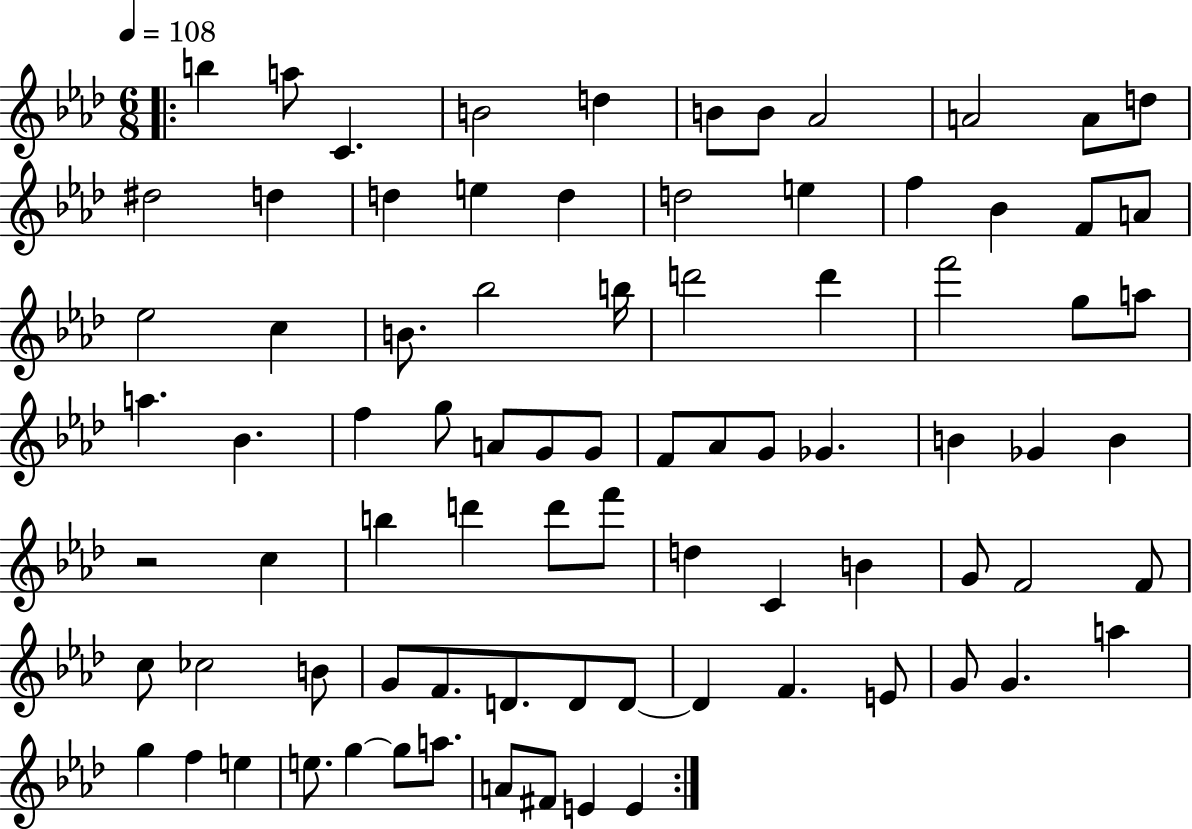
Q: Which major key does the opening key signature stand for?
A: Ab major